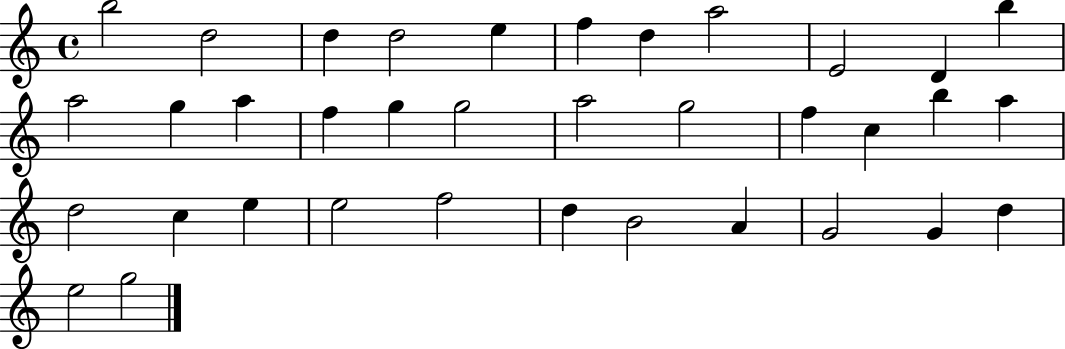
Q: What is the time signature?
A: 4/4